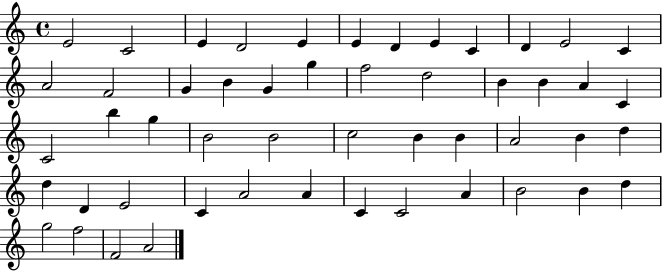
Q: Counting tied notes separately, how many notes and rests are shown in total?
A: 51